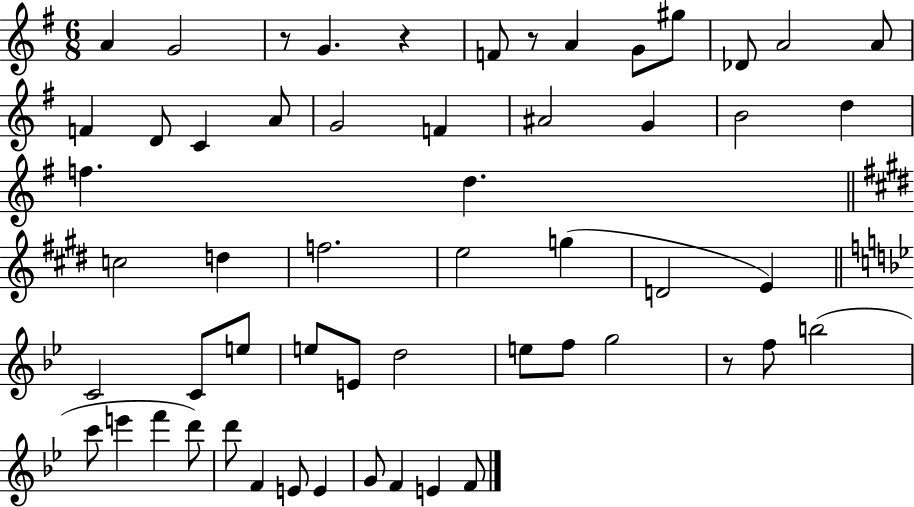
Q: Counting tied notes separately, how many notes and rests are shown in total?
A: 56